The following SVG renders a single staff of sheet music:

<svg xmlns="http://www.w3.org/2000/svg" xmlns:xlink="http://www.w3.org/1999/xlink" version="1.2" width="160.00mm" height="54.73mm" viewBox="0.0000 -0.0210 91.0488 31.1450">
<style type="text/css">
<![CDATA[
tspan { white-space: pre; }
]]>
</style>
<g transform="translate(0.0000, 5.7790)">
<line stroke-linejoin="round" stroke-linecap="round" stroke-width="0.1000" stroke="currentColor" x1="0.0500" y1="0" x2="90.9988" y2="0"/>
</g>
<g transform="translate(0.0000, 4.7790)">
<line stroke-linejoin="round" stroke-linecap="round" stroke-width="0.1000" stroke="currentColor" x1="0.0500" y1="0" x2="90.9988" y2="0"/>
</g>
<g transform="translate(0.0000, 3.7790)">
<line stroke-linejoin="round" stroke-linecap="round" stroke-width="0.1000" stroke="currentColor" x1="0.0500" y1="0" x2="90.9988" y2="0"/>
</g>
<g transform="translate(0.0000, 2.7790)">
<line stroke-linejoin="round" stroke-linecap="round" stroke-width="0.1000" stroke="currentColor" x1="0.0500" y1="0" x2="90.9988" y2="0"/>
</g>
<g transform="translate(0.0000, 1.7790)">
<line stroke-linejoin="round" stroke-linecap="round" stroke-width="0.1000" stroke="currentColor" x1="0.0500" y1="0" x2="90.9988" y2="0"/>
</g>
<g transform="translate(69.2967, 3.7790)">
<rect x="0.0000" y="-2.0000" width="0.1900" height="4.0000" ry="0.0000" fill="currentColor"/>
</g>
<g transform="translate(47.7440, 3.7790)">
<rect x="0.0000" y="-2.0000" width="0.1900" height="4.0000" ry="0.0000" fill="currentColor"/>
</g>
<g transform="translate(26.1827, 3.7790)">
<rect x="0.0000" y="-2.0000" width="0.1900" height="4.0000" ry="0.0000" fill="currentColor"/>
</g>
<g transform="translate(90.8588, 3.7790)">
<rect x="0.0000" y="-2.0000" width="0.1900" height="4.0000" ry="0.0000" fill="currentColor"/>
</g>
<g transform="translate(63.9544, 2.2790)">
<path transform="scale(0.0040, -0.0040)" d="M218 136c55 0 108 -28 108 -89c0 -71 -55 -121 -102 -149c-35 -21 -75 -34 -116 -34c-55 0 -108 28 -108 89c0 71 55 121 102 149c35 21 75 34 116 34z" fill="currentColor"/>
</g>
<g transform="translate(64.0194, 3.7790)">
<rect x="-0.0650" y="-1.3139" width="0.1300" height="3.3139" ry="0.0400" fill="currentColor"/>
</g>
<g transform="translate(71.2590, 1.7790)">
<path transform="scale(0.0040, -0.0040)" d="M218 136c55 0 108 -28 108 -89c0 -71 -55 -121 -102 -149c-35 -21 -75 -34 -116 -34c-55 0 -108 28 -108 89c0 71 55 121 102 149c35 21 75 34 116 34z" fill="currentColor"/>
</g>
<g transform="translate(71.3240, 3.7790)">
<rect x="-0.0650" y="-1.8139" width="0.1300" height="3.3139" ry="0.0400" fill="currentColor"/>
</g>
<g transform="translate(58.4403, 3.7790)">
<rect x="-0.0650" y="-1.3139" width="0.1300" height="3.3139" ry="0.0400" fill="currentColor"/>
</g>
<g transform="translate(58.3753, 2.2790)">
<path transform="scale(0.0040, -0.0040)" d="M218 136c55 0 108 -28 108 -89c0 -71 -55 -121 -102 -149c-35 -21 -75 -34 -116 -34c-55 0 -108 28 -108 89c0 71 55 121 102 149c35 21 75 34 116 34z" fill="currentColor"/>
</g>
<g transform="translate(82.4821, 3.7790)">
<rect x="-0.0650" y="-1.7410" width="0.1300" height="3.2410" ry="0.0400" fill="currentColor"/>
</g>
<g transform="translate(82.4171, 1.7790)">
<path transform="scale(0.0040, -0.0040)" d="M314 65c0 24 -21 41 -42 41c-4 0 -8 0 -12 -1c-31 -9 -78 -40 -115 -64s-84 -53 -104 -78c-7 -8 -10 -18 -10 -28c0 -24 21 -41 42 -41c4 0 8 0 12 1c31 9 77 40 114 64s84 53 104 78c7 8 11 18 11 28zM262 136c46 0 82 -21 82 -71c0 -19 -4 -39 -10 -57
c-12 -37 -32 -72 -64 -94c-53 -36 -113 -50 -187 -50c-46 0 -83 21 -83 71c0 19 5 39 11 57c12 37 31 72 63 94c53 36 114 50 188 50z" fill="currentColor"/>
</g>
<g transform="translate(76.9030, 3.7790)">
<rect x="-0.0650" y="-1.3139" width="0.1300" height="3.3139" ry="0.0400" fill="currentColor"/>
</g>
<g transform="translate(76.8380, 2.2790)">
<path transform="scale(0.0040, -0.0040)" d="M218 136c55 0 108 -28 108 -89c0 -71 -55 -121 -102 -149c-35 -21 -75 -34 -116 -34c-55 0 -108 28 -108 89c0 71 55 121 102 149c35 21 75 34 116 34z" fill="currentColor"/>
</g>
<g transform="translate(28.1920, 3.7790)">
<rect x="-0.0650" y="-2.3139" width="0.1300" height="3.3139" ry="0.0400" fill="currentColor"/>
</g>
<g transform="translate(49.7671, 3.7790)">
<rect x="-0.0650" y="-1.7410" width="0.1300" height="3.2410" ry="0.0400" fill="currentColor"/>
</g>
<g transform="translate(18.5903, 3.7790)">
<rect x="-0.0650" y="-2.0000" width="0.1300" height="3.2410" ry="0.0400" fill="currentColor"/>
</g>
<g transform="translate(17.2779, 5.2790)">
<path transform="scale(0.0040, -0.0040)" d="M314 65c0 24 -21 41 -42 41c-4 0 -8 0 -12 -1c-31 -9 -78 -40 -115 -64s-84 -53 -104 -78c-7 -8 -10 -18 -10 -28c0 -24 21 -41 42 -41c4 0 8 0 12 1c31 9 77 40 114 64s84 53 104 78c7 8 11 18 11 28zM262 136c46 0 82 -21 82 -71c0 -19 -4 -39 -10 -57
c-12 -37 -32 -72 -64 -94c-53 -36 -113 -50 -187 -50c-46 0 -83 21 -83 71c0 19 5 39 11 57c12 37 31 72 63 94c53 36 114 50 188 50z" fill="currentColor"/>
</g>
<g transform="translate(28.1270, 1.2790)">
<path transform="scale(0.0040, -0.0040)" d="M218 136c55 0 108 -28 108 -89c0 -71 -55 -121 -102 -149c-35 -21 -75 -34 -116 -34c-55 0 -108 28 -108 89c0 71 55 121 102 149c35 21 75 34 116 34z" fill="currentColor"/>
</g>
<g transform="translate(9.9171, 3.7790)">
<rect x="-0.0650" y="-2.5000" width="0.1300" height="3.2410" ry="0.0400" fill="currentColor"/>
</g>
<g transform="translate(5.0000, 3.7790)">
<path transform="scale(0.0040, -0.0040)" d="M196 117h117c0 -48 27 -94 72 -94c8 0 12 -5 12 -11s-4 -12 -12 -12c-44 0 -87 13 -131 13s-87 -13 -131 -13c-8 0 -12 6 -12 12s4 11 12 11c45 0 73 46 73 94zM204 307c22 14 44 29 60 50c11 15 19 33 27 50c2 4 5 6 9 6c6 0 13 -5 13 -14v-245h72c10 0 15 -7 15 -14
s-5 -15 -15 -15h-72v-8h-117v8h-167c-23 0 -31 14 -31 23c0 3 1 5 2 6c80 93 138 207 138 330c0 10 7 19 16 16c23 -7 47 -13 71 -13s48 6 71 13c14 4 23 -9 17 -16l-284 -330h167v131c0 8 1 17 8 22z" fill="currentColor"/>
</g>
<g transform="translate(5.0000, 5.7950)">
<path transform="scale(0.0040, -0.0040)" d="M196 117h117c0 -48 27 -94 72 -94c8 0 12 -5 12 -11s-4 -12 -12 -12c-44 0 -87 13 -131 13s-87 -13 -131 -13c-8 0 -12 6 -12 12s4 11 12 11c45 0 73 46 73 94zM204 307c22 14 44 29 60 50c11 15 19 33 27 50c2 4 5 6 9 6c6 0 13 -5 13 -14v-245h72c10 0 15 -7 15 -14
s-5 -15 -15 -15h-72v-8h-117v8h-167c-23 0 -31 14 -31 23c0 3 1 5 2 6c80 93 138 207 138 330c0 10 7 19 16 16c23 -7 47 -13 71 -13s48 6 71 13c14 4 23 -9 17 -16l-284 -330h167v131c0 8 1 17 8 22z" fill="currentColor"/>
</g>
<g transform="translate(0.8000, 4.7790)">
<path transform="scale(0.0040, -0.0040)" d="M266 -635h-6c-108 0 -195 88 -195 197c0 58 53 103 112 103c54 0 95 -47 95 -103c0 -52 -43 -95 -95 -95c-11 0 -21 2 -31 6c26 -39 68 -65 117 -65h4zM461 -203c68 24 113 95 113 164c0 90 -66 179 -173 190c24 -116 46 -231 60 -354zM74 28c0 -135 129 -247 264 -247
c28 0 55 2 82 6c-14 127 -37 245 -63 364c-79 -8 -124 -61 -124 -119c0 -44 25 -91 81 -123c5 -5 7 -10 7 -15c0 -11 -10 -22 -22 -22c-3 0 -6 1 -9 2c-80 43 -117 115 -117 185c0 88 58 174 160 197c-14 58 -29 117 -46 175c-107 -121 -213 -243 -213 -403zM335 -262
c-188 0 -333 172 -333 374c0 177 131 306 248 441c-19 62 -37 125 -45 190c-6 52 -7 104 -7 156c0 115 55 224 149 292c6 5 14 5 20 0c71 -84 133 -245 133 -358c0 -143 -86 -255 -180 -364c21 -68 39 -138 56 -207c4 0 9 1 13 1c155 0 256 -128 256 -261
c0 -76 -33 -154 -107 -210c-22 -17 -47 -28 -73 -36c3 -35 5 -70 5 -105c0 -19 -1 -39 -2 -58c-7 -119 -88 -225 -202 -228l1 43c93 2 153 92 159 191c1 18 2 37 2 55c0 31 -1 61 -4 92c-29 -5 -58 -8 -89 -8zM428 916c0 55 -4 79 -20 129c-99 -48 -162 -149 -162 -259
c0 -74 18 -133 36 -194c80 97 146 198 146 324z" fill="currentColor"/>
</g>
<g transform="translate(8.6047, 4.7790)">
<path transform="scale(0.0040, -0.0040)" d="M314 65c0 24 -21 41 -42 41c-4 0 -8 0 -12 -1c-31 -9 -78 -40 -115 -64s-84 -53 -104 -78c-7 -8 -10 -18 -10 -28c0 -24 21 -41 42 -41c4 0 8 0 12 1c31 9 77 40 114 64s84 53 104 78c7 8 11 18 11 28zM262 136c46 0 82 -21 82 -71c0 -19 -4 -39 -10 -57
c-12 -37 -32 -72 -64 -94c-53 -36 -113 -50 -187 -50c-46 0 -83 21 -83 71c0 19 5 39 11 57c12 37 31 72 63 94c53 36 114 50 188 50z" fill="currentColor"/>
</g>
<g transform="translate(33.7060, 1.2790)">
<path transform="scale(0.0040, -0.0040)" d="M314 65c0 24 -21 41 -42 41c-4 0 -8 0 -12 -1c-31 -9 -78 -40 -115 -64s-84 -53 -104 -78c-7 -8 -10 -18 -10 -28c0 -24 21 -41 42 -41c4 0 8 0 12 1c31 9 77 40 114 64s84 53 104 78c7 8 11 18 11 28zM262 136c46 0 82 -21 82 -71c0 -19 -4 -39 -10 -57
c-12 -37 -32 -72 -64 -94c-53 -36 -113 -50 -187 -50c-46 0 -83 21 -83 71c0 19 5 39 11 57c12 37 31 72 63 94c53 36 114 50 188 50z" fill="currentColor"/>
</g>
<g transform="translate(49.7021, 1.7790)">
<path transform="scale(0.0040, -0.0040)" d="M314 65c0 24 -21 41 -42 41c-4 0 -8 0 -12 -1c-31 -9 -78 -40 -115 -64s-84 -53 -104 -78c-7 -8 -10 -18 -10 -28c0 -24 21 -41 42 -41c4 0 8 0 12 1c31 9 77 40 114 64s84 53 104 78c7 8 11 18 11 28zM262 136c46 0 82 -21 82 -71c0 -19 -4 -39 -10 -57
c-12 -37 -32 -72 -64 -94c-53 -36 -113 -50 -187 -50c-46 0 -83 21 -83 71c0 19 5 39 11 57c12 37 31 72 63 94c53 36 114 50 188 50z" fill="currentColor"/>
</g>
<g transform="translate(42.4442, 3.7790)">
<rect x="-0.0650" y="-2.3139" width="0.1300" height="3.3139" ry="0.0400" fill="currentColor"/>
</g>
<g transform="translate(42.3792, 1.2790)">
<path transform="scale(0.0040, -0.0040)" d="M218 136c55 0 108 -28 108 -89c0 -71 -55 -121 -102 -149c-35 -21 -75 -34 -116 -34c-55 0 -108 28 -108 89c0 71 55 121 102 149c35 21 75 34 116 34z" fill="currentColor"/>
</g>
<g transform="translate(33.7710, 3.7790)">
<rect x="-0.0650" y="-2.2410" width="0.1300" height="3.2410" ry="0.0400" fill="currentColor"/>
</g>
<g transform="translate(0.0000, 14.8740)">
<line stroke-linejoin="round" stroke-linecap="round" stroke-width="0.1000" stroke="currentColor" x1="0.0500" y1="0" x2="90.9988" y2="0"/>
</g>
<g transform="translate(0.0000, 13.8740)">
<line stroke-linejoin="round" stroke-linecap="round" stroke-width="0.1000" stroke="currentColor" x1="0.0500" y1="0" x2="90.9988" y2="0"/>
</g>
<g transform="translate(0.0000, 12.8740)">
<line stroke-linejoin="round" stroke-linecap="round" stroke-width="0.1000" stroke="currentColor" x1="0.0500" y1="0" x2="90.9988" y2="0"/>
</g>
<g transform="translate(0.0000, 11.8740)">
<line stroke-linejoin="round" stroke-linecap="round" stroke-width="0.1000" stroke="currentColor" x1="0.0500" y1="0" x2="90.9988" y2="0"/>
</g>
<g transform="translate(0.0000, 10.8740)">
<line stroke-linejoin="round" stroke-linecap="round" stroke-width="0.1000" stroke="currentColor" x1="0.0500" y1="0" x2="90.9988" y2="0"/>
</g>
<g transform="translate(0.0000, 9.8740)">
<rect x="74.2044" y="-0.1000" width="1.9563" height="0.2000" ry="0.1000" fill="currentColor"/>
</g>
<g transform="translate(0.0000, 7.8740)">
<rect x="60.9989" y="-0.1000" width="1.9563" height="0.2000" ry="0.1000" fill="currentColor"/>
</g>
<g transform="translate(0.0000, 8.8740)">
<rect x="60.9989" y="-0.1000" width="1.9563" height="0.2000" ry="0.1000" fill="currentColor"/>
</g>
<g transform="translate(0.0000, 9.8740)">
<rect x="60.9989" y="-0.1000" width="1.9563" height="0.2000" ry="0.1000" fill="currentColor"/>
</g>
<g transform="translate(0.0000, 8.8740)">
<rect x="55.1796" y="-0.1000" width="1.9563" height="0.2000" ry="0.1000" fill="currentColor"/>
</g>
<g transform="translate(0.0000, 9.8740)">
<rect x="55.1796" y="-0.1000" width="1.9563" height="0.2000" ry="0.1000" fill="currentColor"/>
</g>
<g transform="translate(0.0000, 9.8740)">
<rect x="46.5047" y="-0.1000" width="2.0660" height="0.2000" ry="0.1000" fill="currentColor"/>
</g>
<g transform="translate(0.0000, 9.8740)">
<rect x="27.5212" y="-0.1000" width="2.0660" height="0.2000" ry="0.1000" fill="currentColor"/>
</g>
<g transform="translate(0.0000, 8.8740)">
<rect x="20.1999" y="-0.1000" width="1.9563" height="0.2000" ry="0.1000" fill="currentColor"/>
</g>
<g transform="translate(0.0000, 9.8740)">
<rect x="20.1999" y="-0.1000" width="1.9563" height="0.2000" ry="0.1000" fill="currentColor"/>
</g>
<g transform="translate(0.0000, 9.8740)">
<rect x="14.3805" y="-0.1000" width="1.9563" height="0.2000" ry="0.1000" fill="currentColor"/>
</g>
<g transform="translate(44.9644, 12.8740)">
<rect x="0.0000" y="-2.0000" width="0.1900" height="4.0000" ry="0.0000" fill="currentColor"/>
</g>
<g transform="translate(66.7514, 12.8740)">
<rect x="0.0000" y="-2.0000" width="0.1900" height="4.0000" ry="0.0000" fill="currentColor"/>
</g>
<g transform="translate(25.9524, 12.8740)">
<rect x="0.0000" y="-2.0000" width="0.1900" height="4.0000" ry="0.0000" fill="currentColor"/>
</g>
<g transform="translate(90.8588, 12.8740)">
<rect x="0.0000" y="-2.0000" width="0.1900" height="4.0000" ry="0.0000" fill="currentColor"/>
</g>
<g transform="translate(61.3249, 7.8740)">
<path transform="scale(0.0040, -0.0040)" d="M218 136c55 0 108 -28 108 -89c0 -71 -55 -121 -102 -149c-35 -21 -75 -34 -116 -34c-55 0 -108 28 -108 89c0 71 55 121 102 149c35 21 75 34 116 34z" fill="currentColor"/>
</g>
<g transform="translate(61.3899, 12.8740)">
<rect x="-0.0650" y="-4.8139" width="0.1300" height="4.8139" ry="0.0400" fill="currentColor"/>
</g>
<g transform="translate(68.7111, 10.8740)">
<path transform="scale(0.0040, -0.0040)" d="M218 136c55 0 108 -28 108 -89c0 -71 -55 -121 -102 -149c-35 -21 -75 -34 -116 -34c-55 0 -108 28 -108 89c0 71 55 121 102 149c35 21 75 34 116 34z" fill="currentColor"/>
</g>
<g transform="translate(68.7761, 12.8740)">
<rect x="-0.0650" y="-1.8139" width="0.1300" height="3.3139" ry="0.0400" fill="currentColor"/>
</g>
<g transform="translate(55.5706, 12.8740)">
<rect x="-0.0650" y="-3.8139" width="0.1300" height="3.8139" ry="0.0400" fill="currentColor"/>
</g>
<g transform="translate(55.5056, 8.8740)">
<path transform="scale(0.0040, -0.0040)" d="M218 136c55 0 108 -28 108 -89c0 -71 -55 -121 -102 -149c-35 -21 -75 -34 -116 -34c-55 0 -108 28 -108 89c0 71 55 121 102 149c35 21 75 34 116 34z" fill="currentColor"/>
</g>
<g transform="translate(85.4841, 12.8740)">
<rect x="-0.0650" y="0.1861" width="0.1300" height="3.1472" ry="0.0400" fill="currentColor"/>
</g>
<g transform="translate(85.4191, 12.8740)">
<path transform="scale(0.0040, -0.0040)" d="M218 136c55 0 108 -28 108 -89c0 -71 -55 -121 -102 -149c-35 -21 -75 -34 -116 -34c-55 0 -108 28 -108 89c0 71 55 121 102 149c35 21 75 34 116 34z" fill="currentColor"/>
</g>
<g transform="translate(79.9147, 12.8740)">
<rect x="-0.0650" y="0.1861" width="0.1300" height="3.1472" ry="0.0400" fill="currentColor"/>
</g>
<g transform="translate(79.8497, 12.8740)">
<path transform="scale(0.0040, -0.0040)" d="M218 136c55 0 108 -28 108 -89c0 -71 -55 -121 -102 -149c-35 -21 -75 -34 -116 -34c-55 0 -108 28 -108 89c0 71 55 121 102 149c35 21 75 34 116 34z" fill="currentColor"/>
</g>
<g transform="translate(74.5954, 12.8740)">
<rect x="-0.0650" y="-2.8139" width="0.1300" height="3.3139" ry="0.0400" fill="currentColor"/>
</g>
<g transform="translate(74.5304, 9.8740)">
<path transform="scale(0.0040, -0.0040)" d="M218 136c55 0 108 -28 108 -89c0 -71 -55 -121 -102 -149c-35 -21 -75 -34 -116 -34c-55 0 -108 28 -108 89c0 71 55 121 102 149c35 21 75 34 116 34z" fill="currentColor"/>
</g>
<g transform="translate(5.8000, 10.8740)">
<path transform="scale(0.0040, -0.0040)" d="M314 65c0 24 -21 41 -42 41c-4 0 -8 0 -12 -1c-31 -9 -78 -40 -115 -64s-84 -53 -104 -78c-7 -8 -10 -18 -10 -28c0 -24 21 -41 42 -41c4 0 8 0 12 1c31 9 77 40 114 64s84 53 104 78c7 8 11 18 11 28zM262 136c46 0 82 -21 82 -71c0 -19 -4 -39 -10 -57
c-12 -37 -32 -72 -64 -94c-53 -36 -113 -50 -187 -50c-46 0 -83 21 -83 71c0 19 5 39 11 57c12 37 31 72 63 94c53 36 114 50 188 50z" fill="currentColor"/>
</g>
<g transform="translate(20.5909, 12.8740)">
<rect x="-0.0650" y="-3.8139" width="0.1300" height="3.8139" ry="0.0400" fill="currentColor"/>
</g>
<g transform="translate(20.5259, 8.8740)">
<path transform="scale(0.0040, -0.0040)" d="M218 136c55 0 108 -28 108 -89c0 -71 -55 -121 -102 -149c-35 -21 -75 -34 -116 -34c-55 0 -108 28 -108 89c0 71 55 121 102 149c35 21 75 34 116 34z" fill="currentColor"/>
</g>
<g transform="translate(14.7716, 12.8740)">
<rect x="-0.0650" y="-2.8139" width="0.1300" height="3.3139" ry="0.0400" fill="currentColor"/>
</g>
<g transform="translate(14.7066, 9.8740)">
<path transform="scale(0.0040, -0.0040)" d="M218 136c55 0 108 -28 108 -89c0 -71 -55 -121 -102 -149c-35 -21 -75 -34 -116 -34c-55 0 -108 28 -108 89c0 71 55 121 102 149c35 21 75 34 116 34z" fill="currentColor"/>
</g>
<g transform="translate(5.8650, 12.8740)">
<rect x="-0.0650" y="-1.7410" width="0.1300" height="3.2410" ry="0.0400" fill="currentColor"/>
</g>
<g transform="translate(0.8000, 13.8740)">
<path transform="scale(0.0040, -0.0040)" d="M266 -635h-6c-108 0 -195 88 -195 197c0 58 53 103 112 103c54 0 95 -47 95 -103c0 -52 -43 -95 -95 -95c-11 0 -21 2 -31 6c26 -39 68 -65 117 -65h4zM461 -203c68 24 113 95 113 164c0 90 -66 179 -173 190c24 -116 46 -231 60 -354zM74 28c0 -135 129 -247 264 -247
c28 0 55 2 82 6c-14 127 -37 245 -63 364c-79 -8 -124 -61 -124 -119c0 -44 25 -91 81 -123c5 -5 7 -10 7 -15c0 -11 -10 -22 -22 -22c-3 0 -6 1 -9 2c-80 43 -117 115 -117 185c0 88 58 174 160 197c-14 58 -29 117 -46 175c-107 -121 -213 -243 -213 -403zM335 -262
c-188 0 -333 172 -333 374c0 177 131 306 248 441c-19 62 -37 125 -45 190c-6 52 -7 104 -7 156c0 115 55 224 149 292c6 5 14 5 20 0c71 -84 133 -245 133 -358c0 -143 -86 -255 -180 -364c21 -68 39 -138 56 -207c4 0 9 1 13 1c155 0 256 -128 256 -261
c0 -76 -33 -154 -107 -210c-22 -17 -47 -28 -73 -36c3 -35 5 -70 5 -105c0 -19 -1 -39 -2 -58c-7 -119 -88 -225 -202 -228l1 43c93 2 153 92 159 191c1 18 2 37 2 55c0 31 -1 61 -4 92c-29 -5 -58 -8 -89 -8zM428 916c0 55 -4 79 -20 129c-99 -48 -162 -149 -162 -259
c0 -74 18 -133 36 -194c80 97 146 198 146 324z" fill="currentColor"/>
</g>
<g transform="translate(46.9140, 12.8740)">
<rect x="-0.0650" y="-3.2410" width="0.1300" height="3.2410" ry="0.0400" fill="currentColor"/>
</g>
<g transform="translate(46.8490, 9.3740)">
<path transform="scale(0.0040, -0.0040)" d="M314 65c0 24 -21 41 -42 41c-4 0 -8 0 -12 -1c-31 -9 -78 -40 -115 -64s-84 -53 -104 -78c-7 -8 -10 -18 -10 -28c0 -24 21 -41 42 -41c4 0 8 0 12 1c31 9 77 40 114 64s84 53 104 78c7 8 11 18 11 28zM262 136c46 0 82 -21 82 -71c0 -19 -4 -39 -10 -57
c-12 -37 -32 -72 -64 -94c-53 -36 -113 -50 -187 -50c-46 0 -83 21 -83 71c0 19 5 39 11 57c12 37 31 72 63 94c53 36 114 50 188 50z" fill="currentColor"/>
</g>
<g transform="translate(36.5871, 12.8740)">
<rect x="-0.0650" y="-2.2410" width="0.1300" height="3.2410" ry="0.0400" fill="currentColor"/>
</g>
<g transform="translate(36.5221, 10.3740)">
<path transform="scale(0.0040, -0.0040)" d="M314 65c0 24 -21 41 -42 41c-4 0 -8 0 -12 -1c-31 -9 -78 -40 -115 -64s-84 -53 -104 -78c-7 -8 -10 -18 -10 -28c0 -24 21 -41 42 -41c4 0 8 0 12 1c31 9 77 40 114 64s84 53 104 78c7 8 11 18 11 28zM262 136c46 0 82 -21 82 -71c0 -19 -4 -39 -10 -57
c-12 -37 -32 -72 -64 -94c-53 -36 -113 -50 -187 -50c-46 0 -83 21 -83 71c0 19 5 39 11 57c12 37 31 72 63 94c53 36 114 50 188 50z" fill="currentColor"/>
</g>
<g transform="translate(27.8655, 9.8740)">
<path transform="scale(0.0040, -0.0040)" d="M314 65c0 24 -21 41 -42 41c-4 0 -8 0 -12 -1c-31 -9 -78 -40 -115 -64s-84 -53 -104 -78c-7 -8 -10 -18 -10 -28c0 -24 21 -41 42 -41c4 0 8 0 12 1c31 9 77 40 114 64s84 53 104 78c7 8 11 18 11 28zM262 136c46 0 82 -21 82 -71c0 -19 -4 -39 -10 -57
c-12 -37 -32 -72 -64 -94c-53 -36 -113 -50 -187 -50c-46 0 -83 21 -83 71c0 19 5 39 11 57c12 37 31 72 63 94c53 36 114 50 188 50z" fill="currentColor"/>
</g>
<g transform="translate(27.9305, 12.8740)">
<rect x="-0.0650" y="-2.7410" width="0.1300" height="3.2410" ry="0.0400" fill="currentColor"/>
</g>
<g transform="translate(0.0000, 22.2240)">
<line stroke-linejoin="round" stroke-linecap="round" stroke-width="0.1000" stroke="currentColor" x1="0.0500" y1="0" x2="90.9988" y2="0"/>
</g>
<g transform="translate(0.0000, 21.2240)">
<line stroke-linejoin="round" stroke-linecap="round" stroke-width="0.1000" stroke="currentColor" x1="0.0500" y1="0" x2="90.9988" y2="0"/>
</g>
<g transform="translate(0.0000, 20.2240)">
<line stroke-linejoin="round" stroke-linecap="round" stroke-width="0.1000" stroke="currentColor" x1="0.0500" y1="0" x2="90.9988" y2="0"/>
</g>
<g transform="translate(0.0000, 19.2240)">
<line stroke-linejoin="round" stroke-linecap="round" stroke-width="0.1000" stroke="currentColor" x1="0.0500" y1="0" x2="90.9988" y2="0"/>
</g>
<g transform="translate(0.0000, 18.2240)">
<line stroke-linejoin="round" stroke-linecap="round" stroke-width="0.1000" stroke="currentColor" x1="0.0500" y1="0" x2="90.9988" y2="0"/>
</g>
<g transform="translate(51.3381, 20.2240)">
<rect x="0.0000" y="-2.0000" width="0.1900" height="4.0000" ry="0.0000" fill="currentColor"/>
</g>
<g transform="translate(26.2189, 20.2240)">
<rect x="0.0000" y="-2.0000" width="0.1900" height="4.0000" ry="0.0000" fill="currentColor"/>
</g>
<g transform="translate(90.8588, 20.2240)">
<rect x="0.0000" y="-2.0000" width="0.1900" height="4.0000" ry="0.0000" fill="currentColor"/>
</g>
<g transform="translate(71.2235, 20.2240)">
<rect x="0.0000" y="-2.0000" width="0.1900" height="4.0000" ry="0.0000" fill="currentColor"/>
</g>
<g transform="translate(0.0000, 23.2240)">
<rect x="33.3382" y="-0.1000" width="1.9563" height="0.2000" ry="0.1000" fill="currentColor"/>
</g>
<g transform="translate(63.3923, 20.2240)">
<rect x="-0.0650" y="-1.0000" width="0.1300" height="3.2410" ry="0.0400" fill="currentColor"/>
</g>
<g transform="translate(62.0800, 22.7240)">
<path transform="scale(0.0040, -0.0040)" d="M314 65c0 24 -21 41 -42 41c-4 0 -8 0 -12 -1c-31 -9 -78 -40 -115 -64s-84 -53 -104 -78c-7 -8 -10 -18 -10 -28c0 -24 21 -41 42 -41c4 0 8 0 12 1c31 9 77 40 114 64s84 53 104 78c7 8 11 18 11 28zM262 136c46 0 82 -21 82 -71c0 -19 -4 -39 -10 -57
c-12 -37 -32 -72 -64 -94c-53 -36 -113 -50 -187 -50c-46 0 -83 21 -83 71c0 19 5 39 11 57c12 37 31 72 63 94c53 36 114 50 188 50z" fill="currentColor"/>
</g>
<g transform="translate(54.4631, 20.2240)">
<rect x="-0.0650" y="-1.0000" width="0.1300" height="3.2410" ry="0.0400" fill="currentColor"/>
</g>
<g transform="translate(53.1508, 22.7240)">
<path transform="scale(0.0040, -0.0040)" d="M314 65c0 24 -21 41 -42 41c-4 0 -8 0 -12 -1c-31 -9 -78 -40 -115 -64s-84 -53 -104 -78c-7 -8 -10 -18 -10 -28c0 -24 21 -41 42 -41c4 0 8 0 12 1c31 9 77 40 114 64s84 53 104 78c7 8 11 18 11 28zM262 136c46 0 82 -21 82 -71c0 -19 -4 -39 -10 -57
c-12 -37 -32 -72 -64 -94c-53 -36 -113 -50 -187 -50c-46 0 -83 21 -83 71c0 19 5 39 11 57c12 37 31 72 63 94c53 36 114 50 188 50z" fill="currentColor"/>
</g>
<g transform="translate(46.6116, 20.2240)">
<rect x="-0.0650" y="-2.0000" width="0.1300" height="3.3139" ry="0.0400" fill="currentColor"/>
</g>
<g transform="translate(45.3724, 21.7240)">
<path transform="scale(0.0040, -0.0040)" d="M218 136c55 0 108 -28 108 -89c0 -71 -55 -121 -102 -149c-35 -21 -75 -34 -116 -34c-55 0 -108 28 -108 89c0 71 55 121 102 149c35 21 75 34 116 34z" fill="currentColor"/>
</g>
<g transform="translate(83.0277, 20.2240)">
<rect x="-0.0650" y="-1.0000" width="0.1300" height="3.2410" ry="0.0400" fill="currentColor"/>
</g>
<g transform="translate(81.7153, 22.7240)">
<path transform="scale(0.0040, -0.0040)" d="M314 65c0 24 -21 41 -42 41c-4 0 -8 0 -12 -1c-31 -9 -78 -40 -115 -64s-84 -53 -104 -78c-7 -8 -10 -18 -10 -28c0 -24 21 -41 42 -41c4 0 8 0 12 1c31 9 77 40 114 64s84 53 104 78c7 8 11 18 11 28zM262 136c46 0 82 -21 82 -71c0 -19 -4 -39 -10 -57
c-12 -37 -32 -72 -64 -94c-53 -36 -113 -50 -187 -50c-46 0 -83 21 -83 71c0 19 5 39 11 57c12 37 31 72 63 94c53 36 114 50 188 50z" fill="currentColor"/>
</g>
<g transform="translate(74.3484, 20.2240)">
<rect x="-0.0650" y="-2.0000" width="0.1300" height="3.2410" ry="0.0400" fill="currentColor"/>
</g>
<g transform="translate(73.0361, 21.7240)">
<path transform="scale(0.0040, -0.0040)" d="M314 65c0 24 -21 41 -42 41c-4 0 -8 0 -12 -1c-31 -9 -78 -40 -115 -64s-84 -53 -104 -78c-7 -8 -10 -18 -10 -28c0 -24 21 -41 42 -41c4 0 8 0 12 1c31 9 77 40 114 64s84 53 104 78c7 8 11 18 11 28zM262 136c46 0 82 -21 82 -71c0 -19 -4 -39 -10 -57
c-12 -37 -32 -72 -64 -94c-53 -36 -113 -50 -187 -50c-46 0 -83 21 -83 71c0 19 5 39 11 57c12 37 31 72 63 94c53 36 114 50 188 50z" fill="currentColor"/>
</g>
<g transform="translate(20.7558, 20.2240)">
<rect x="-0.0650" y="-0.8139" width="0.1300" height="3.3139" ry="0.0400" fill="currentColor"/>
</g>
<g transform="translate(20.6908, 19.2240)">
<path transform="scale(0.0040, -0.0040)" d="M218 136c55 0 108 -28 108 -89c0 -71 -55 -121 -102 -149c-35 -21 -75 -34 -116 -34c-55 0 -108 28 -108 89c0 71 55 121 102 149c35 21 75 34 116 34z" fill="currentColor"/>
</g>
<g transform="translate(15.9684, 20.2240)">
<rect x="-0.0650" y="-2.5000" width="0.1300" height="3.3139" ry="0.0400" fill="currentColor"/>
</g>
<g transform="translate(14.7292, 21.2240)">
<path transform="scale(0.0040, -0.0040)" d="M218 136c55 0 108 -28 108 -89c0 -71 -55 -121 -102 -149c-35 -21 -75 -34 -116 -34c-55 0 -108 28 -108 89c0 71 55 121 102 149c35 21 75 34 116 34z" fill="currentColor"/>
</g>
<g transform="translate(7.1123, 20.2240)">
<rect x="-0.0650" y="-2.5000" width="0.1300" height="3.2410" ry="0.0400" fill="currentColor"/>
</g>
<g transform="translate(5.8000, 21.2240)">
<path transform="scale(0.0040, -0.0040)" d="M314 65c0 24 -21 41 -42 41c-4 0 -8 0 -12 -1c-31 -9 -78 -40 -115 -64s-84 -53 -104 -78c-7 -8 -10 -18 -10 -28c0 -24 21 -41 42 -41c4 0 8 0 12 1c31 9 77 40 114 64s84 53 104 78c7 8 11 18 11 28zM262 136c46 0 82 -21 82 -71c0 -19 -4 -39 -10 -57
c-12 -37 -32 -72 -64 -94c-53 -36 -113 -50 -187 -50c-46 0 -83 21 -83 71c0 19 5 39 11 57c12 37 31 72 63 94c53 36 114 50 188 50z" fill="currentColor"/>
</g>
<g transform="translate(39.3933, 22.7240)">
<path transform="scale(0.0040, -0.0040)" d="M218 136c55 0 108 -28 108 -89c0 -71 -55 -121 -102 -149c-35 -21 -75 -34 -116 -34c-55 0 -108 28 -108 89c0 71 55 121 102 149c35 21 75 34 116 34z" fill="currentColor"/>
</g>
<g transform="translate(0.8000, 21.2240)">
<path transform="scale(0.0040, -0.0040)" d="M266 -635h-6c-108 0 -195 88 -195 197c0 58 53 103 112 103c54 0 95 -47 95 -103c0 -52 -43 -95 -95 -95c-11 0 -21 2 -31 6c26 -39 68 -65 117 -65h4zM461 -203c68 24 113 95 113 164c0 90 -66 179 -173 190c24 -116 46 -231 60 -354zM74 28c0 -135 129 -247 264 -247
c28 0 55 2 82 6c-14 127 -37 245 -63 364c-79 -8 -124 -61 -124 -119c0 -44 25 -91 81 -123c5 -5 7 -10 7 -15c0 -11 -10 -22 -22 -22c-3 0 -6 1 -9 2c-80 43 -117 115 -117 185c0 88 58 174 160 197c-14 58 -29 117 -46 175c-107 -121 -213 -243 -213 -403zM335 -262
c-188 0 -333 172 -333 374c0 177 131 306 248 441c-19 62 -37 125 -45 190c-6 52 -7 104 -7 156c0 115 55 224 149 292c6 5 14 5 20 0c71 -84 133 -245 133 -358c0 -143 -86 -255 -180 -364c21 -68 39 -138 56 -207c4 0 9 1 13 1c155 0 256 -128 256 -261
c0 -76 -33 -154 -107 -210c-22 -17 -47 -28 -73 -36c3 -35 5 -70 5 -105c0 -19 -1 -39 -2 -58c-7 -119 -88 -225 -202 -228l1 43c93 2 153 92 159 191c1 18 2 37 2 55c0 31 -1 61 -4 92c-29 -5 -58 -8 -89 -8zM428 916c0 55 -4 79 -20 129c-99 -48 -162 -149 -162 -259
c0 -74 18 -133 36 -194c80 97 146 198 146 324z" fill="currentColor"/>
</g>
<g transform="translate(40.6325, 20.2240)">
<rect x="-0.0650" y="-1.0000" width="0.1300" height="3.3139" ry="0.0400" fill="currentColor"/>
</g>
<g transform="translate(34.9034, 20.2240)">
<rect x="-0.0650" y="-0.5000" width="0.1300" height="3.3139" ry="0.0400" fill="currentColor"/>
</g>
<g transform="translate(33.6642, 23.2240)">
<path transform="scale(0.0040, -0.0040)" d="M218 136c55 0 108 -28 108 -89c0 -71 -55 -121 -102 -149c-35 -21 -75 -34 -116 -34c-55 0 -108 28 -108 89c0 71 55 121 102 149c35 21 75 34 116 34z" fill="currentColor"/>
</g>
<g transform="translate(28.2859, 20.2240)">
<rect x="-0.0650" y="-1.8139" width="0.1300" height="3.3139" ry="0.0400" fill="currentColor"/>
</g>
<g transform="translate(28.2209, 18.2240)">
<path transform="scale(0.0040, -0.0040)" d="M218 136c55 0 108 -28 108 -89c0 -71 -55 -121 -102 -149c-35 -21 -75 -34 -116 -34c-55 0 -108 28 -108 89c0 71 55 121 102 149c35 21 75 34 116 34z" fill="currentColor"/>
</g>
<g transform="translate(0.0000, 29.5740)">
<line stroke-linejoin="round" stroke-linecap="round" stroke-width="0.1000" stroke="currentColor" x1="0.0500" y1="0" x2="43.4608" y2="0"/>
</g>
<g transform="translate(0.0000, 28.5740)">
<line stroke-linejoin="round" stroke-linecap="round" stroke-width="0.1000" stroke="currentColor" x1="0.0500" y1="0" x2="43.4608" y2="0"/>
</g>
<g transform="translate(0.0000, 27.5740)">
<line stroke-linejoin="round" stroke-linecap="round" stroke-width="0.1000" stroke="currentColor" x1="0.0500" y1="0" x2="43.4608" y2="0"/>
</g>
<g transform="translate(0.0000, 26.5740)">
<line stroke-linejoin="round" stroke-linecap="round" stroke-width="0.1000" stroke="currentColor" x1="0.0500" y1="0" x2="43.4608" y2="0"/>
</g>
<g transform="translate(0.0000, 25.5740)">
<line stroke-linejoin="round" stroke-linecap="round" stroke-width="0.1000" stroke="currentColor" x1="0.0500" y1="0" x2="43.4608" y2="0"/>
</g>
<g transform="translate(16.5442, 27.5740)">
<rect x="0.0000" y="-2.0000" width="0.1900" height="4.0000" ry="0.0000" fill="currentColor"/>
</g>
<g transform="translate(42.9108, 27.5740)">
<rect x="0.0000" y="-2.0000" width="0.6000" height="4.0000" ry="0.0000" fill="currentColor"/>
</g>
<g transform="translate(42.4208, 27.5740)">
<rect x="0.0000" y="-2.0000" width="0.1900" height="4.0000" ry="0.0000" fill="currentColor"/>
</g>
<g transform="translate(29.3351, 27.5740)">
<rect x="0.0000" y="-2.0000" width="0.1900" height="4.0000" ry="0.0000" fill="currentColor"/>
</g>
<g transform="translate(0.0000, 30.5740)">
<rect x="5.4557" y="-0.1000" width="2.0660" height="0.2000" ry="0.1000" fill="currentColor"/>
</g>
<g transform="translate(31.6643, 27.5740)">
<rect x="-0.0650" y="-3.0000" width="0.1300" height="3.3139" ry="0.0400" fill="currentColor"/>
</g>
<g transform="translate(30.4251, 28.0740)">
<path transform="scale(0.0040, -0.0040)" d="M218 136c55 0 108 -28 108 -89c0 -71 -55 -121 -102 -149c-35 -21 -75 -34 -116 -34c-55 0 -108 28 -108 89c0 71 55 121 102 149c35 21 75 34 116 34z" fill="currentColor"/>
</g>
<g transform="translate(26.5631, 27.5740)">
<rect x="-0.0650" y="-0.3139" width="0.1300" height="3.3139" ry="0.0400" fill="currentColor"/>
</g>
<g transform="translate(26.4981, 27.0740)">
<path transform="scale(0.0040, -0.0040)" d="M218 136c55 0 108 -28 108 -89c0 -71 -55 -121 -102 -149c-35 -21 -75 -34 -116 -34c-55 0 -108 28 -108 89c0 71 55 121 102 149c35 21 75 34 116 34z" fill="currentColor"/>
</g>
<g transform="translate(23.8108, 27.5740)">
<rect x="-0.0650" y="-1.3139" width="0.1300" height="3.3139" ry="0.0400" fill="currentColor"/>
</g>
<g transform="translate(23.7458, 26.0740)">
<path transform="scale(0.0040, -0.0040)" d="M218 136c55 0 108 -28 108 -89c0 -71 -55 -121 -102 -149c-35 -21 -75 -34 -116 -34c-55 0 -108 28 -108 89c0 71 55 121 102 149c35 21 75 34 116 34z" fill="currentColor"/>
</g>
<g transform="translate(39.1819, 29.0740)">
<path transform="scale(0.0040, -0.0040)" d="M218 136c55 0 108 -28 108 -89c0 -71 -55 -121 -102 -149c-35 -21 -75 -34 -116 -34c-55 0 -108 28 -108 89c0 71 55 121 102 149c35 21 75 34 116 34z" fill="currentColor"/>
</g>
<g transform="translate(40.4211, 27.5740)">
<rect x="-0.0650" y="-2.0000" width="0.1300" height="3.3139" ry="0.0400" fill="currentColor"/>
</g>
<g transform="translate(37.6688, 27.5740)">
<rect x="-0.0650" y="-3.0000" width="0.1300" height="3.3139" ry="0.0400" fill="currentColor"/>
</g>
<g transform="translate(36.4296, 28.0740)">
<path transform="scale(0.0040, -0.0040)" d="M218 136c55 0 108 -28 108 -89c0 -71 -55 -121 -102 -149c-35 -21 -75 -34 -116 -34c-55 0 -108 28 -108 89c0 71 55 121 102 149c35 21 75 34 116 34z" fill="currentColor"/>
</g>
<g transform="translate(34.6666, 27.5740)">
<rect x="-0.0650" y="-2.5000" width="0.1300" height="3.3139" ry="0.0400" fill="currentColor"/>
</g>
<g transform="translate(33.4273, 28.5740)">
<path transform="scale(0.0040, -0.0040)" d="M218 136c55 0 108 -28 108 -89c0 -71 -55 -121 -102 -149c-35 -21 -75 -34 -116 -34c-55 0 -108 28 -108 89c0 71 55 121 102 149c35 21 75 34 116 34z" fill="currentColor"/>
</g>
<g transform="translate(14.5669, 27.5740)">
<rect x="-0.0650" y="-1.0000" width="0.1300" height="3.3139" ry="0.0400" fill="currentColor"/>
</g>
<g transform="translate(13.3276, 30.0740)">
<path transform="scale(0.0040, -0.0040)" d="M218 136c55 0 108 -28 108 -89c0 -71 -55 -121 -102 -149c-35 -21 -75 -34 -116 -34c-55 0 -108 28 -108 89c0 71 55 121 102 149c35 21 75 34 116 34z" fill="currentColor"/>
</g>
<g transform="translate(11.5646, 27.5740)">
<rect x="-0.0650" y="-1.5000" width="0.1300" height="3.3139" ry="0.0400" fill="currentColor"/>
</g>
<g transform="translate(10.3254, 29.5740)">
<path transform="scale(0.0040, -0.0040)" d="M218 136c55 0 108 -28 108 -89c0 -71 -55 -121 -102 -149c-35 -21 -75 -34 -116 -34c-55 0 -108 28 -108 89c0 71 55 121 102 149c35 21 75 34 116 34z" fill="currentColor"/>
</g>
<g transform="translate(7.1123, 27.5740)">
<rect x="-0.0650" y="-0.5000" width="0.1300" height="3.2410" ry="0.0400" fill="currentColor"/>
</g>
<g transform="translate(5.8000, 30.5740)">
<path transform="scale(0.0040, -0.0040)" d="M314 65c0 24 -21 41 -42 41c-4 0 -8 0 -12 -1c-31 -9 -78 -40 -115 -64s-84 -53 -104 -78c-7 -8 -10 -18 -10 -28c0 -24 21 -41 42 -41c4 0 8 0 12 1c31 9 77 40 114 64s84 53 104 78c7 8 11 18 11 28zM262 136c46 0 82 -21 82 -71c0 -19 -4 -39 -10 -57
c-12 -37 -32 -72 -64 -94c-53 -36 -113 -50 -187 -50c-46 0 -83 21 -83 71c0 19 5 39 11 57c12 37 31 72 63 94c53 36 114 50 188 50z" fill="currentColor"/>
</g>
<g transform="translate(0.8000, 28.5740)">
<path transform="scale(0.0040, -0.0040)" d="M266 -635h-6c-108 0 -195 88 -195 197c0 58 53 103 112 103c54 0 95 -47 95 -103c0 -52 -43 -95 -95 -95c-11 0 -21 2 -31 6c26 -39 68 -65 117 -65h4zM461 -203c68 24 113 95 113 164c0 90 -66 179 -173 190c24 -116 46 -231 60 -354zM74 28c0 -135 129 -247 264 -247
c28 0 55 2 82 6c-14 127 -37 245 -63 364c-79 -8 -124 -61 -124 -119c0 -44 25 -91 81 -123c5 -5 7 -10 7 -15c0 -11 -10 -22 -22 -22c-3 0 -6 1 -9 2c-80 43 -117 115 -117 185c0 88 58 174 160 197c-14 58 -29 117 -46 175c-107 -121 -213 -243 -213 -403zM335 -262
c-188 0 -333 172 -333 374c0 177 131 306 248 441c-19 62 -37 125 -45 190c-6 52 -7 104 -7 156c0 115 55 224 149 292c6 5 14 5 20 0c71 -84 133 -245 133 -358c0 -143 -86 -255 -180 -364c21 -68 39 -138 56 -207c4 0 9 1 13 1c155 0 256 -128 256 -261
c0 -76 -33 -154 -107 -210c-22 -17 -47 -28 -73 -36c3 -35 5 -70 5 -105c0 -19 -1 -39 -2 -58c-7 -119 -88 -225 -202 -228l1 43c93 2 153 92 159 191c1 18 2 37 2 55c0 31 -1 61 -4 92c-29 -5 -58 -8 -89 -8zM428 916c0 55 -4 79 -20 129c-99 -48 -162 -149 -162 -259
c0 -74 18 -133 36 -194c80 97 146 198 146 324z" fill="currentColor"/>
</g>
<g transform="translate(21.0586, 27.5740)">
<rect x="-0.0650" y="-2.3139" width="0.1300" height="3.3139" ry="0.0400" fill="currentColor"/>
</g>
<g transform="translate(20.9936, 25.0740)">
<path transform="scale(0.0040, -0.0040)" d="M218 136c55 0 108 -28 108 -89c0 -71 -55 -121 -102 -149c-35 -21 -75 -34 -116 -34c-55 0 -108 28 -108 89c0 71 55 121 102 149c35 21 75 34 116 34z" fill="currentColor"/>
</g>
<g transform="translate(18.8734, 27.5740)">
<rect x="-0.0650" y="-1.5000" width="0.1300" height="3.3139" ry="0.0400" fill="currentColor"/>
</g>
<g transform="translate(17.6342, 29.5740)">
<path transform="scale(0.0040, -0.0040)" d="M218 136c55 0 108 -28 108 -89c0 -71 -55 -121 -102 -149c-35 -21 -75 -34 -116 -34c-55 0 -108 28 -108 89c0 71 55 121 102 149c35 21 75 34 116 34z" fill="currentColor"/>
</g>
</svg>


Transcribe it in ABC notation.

X:1
T:
M:4/4
L:1/8
K:C
G4 F4 | g2 g4 g2 | f4 e2 e2 | f2 e2 f4 |
f4 a2 c'2 | a4 g4 | b4 c'2 e'2 | f2 a2 B2 B2 |
G4 G2 d2 | f2 C2 D2 F2 | D4 D4 | F4 D4 |
C4 E2 D2 | E2 g2 e2 c2 | A2 G2 A2 F2 |]